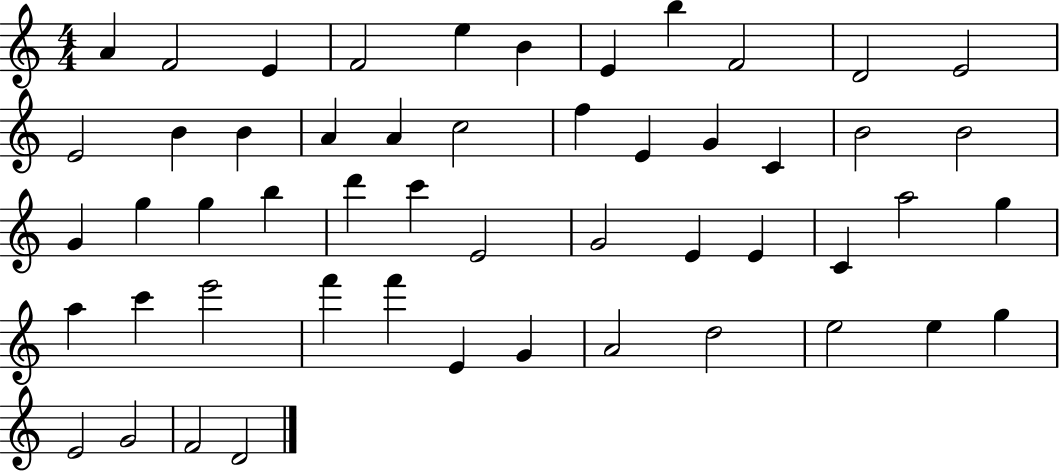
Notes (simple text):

A4/q F4/h E4/q F4/h E5/q B4/q E4/q B5/q F4/h D4/h E4/h E4/h B4/q B4/q A4/q A4/q C5/h F5/q E4/q G4/q C4/q B4/h B4/h G4/q G5/q G5/q B5/q D6/q C6/q E4/h G4/h E4/q E4/q C4/q A5/h G5/q A5/q C6/q E6/h F6/q F6/q E4/q G4/q A4/h D5/h E5/h E5/q G5/q E4/h G4/h F4/h D4/h